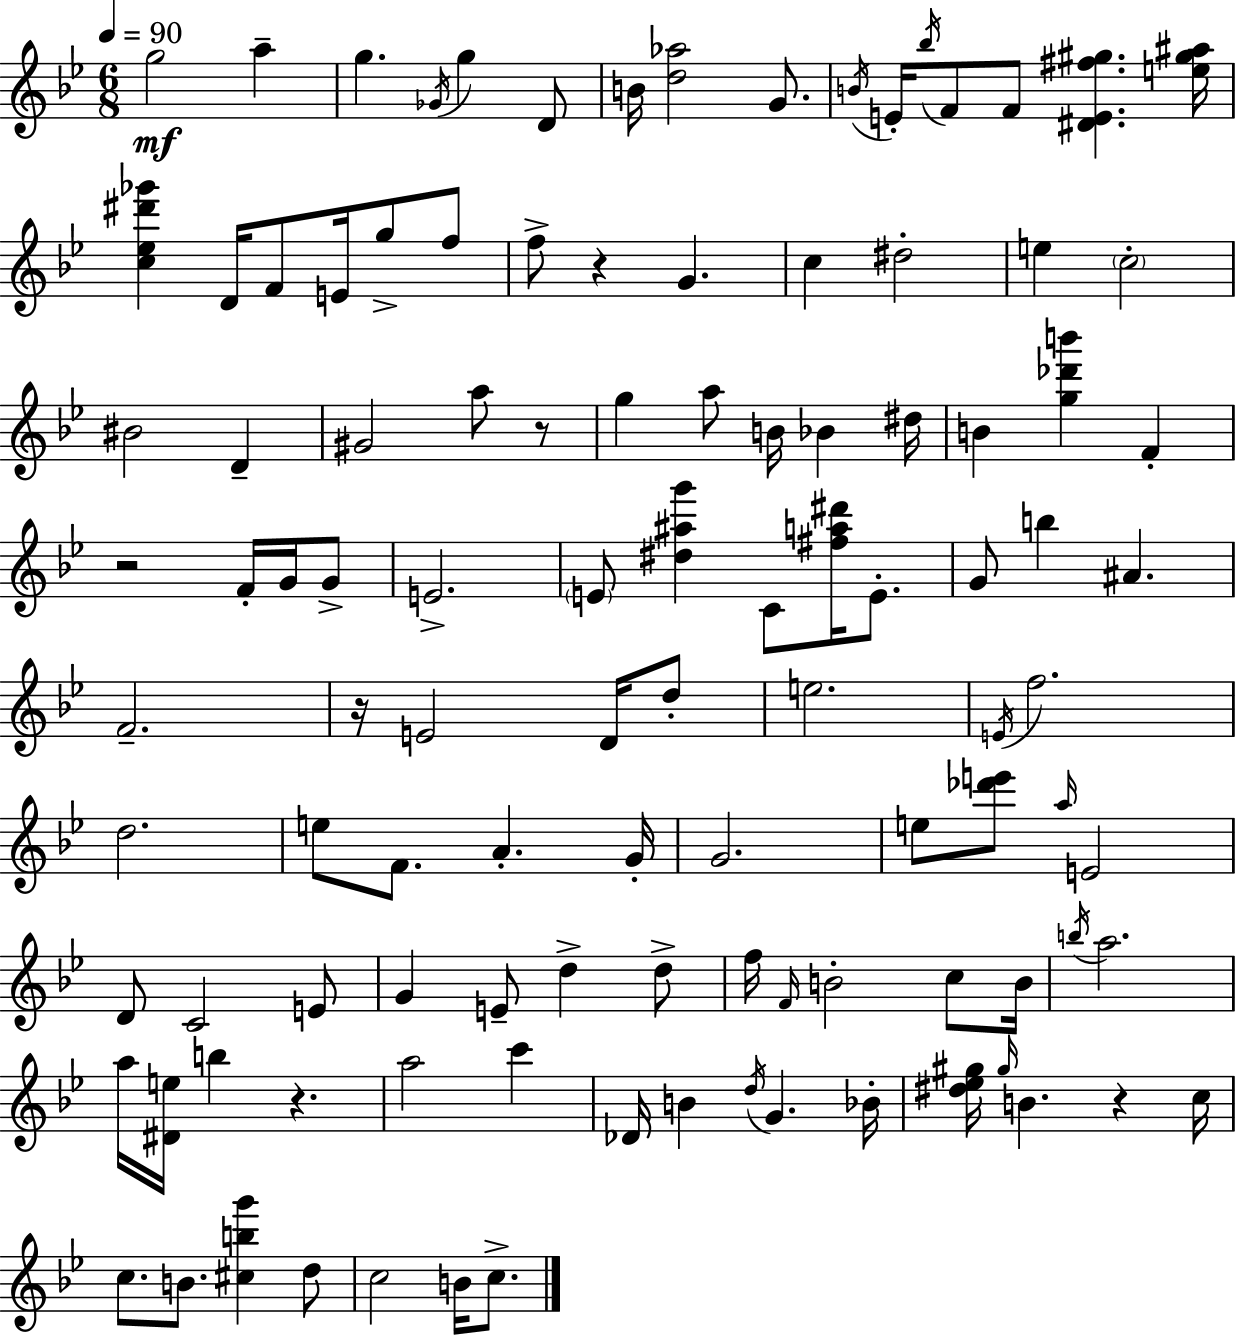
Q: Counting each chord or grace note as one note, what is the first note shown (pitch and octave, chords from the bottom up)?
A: G5